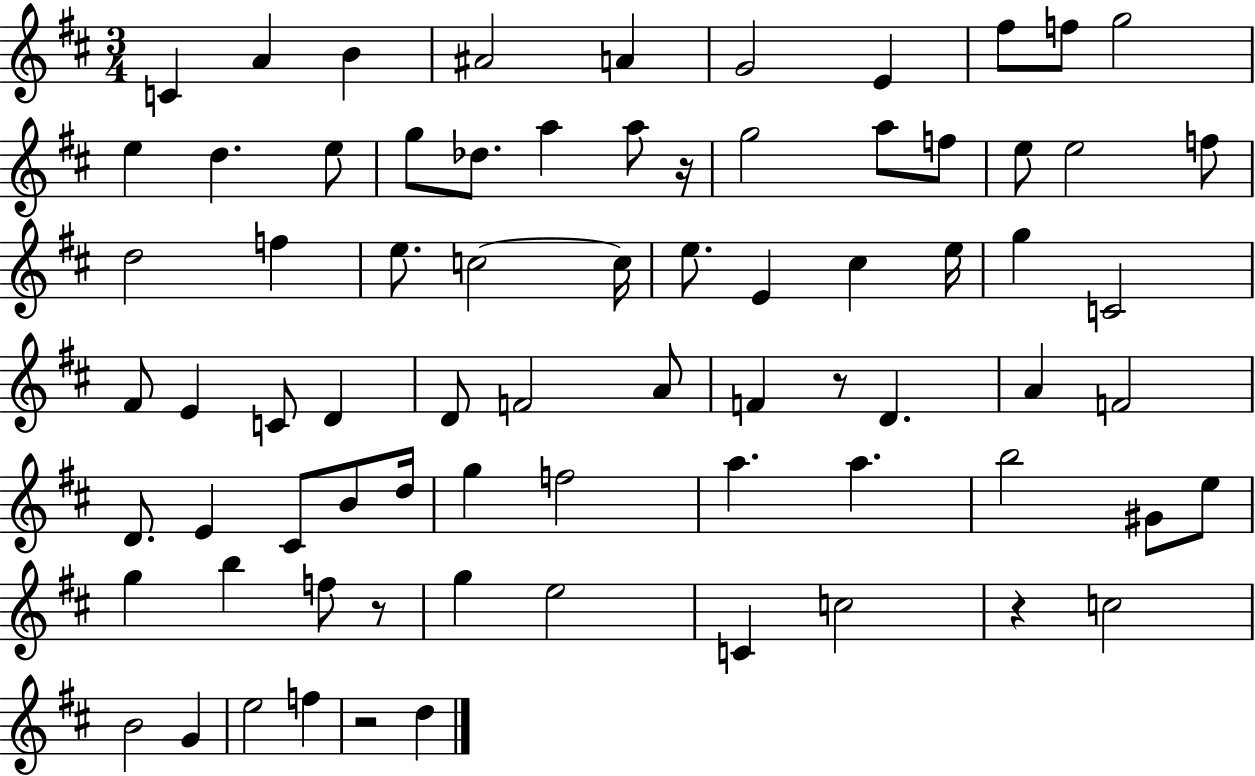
X:1
T:
M:3/4
L:1/8
K:D
=C2 A2 B2 | ^A4 =A2 | G4 E2 | f =f g4 |
e2 d3 e | g _d3/2 a2 a z/2 | g4 a =f | e e4 =f |
d4 =f2 | e3/2 =c4- =c/2 | e3/2 E2 c2 e/2 | g2 =C4 |
F E2 =C D2 | D =F4 A | =F2 z D3 | A2 =F4 |
D3/2 E2 C B d/2 | g2 =f4 | a3 a3 | b4 ^G e |
g2 b2 =f z | g2 e4 | =C2 =c4 | z2 =c4 |
B4 G2 | e4 =f2 | z4 d2 |]